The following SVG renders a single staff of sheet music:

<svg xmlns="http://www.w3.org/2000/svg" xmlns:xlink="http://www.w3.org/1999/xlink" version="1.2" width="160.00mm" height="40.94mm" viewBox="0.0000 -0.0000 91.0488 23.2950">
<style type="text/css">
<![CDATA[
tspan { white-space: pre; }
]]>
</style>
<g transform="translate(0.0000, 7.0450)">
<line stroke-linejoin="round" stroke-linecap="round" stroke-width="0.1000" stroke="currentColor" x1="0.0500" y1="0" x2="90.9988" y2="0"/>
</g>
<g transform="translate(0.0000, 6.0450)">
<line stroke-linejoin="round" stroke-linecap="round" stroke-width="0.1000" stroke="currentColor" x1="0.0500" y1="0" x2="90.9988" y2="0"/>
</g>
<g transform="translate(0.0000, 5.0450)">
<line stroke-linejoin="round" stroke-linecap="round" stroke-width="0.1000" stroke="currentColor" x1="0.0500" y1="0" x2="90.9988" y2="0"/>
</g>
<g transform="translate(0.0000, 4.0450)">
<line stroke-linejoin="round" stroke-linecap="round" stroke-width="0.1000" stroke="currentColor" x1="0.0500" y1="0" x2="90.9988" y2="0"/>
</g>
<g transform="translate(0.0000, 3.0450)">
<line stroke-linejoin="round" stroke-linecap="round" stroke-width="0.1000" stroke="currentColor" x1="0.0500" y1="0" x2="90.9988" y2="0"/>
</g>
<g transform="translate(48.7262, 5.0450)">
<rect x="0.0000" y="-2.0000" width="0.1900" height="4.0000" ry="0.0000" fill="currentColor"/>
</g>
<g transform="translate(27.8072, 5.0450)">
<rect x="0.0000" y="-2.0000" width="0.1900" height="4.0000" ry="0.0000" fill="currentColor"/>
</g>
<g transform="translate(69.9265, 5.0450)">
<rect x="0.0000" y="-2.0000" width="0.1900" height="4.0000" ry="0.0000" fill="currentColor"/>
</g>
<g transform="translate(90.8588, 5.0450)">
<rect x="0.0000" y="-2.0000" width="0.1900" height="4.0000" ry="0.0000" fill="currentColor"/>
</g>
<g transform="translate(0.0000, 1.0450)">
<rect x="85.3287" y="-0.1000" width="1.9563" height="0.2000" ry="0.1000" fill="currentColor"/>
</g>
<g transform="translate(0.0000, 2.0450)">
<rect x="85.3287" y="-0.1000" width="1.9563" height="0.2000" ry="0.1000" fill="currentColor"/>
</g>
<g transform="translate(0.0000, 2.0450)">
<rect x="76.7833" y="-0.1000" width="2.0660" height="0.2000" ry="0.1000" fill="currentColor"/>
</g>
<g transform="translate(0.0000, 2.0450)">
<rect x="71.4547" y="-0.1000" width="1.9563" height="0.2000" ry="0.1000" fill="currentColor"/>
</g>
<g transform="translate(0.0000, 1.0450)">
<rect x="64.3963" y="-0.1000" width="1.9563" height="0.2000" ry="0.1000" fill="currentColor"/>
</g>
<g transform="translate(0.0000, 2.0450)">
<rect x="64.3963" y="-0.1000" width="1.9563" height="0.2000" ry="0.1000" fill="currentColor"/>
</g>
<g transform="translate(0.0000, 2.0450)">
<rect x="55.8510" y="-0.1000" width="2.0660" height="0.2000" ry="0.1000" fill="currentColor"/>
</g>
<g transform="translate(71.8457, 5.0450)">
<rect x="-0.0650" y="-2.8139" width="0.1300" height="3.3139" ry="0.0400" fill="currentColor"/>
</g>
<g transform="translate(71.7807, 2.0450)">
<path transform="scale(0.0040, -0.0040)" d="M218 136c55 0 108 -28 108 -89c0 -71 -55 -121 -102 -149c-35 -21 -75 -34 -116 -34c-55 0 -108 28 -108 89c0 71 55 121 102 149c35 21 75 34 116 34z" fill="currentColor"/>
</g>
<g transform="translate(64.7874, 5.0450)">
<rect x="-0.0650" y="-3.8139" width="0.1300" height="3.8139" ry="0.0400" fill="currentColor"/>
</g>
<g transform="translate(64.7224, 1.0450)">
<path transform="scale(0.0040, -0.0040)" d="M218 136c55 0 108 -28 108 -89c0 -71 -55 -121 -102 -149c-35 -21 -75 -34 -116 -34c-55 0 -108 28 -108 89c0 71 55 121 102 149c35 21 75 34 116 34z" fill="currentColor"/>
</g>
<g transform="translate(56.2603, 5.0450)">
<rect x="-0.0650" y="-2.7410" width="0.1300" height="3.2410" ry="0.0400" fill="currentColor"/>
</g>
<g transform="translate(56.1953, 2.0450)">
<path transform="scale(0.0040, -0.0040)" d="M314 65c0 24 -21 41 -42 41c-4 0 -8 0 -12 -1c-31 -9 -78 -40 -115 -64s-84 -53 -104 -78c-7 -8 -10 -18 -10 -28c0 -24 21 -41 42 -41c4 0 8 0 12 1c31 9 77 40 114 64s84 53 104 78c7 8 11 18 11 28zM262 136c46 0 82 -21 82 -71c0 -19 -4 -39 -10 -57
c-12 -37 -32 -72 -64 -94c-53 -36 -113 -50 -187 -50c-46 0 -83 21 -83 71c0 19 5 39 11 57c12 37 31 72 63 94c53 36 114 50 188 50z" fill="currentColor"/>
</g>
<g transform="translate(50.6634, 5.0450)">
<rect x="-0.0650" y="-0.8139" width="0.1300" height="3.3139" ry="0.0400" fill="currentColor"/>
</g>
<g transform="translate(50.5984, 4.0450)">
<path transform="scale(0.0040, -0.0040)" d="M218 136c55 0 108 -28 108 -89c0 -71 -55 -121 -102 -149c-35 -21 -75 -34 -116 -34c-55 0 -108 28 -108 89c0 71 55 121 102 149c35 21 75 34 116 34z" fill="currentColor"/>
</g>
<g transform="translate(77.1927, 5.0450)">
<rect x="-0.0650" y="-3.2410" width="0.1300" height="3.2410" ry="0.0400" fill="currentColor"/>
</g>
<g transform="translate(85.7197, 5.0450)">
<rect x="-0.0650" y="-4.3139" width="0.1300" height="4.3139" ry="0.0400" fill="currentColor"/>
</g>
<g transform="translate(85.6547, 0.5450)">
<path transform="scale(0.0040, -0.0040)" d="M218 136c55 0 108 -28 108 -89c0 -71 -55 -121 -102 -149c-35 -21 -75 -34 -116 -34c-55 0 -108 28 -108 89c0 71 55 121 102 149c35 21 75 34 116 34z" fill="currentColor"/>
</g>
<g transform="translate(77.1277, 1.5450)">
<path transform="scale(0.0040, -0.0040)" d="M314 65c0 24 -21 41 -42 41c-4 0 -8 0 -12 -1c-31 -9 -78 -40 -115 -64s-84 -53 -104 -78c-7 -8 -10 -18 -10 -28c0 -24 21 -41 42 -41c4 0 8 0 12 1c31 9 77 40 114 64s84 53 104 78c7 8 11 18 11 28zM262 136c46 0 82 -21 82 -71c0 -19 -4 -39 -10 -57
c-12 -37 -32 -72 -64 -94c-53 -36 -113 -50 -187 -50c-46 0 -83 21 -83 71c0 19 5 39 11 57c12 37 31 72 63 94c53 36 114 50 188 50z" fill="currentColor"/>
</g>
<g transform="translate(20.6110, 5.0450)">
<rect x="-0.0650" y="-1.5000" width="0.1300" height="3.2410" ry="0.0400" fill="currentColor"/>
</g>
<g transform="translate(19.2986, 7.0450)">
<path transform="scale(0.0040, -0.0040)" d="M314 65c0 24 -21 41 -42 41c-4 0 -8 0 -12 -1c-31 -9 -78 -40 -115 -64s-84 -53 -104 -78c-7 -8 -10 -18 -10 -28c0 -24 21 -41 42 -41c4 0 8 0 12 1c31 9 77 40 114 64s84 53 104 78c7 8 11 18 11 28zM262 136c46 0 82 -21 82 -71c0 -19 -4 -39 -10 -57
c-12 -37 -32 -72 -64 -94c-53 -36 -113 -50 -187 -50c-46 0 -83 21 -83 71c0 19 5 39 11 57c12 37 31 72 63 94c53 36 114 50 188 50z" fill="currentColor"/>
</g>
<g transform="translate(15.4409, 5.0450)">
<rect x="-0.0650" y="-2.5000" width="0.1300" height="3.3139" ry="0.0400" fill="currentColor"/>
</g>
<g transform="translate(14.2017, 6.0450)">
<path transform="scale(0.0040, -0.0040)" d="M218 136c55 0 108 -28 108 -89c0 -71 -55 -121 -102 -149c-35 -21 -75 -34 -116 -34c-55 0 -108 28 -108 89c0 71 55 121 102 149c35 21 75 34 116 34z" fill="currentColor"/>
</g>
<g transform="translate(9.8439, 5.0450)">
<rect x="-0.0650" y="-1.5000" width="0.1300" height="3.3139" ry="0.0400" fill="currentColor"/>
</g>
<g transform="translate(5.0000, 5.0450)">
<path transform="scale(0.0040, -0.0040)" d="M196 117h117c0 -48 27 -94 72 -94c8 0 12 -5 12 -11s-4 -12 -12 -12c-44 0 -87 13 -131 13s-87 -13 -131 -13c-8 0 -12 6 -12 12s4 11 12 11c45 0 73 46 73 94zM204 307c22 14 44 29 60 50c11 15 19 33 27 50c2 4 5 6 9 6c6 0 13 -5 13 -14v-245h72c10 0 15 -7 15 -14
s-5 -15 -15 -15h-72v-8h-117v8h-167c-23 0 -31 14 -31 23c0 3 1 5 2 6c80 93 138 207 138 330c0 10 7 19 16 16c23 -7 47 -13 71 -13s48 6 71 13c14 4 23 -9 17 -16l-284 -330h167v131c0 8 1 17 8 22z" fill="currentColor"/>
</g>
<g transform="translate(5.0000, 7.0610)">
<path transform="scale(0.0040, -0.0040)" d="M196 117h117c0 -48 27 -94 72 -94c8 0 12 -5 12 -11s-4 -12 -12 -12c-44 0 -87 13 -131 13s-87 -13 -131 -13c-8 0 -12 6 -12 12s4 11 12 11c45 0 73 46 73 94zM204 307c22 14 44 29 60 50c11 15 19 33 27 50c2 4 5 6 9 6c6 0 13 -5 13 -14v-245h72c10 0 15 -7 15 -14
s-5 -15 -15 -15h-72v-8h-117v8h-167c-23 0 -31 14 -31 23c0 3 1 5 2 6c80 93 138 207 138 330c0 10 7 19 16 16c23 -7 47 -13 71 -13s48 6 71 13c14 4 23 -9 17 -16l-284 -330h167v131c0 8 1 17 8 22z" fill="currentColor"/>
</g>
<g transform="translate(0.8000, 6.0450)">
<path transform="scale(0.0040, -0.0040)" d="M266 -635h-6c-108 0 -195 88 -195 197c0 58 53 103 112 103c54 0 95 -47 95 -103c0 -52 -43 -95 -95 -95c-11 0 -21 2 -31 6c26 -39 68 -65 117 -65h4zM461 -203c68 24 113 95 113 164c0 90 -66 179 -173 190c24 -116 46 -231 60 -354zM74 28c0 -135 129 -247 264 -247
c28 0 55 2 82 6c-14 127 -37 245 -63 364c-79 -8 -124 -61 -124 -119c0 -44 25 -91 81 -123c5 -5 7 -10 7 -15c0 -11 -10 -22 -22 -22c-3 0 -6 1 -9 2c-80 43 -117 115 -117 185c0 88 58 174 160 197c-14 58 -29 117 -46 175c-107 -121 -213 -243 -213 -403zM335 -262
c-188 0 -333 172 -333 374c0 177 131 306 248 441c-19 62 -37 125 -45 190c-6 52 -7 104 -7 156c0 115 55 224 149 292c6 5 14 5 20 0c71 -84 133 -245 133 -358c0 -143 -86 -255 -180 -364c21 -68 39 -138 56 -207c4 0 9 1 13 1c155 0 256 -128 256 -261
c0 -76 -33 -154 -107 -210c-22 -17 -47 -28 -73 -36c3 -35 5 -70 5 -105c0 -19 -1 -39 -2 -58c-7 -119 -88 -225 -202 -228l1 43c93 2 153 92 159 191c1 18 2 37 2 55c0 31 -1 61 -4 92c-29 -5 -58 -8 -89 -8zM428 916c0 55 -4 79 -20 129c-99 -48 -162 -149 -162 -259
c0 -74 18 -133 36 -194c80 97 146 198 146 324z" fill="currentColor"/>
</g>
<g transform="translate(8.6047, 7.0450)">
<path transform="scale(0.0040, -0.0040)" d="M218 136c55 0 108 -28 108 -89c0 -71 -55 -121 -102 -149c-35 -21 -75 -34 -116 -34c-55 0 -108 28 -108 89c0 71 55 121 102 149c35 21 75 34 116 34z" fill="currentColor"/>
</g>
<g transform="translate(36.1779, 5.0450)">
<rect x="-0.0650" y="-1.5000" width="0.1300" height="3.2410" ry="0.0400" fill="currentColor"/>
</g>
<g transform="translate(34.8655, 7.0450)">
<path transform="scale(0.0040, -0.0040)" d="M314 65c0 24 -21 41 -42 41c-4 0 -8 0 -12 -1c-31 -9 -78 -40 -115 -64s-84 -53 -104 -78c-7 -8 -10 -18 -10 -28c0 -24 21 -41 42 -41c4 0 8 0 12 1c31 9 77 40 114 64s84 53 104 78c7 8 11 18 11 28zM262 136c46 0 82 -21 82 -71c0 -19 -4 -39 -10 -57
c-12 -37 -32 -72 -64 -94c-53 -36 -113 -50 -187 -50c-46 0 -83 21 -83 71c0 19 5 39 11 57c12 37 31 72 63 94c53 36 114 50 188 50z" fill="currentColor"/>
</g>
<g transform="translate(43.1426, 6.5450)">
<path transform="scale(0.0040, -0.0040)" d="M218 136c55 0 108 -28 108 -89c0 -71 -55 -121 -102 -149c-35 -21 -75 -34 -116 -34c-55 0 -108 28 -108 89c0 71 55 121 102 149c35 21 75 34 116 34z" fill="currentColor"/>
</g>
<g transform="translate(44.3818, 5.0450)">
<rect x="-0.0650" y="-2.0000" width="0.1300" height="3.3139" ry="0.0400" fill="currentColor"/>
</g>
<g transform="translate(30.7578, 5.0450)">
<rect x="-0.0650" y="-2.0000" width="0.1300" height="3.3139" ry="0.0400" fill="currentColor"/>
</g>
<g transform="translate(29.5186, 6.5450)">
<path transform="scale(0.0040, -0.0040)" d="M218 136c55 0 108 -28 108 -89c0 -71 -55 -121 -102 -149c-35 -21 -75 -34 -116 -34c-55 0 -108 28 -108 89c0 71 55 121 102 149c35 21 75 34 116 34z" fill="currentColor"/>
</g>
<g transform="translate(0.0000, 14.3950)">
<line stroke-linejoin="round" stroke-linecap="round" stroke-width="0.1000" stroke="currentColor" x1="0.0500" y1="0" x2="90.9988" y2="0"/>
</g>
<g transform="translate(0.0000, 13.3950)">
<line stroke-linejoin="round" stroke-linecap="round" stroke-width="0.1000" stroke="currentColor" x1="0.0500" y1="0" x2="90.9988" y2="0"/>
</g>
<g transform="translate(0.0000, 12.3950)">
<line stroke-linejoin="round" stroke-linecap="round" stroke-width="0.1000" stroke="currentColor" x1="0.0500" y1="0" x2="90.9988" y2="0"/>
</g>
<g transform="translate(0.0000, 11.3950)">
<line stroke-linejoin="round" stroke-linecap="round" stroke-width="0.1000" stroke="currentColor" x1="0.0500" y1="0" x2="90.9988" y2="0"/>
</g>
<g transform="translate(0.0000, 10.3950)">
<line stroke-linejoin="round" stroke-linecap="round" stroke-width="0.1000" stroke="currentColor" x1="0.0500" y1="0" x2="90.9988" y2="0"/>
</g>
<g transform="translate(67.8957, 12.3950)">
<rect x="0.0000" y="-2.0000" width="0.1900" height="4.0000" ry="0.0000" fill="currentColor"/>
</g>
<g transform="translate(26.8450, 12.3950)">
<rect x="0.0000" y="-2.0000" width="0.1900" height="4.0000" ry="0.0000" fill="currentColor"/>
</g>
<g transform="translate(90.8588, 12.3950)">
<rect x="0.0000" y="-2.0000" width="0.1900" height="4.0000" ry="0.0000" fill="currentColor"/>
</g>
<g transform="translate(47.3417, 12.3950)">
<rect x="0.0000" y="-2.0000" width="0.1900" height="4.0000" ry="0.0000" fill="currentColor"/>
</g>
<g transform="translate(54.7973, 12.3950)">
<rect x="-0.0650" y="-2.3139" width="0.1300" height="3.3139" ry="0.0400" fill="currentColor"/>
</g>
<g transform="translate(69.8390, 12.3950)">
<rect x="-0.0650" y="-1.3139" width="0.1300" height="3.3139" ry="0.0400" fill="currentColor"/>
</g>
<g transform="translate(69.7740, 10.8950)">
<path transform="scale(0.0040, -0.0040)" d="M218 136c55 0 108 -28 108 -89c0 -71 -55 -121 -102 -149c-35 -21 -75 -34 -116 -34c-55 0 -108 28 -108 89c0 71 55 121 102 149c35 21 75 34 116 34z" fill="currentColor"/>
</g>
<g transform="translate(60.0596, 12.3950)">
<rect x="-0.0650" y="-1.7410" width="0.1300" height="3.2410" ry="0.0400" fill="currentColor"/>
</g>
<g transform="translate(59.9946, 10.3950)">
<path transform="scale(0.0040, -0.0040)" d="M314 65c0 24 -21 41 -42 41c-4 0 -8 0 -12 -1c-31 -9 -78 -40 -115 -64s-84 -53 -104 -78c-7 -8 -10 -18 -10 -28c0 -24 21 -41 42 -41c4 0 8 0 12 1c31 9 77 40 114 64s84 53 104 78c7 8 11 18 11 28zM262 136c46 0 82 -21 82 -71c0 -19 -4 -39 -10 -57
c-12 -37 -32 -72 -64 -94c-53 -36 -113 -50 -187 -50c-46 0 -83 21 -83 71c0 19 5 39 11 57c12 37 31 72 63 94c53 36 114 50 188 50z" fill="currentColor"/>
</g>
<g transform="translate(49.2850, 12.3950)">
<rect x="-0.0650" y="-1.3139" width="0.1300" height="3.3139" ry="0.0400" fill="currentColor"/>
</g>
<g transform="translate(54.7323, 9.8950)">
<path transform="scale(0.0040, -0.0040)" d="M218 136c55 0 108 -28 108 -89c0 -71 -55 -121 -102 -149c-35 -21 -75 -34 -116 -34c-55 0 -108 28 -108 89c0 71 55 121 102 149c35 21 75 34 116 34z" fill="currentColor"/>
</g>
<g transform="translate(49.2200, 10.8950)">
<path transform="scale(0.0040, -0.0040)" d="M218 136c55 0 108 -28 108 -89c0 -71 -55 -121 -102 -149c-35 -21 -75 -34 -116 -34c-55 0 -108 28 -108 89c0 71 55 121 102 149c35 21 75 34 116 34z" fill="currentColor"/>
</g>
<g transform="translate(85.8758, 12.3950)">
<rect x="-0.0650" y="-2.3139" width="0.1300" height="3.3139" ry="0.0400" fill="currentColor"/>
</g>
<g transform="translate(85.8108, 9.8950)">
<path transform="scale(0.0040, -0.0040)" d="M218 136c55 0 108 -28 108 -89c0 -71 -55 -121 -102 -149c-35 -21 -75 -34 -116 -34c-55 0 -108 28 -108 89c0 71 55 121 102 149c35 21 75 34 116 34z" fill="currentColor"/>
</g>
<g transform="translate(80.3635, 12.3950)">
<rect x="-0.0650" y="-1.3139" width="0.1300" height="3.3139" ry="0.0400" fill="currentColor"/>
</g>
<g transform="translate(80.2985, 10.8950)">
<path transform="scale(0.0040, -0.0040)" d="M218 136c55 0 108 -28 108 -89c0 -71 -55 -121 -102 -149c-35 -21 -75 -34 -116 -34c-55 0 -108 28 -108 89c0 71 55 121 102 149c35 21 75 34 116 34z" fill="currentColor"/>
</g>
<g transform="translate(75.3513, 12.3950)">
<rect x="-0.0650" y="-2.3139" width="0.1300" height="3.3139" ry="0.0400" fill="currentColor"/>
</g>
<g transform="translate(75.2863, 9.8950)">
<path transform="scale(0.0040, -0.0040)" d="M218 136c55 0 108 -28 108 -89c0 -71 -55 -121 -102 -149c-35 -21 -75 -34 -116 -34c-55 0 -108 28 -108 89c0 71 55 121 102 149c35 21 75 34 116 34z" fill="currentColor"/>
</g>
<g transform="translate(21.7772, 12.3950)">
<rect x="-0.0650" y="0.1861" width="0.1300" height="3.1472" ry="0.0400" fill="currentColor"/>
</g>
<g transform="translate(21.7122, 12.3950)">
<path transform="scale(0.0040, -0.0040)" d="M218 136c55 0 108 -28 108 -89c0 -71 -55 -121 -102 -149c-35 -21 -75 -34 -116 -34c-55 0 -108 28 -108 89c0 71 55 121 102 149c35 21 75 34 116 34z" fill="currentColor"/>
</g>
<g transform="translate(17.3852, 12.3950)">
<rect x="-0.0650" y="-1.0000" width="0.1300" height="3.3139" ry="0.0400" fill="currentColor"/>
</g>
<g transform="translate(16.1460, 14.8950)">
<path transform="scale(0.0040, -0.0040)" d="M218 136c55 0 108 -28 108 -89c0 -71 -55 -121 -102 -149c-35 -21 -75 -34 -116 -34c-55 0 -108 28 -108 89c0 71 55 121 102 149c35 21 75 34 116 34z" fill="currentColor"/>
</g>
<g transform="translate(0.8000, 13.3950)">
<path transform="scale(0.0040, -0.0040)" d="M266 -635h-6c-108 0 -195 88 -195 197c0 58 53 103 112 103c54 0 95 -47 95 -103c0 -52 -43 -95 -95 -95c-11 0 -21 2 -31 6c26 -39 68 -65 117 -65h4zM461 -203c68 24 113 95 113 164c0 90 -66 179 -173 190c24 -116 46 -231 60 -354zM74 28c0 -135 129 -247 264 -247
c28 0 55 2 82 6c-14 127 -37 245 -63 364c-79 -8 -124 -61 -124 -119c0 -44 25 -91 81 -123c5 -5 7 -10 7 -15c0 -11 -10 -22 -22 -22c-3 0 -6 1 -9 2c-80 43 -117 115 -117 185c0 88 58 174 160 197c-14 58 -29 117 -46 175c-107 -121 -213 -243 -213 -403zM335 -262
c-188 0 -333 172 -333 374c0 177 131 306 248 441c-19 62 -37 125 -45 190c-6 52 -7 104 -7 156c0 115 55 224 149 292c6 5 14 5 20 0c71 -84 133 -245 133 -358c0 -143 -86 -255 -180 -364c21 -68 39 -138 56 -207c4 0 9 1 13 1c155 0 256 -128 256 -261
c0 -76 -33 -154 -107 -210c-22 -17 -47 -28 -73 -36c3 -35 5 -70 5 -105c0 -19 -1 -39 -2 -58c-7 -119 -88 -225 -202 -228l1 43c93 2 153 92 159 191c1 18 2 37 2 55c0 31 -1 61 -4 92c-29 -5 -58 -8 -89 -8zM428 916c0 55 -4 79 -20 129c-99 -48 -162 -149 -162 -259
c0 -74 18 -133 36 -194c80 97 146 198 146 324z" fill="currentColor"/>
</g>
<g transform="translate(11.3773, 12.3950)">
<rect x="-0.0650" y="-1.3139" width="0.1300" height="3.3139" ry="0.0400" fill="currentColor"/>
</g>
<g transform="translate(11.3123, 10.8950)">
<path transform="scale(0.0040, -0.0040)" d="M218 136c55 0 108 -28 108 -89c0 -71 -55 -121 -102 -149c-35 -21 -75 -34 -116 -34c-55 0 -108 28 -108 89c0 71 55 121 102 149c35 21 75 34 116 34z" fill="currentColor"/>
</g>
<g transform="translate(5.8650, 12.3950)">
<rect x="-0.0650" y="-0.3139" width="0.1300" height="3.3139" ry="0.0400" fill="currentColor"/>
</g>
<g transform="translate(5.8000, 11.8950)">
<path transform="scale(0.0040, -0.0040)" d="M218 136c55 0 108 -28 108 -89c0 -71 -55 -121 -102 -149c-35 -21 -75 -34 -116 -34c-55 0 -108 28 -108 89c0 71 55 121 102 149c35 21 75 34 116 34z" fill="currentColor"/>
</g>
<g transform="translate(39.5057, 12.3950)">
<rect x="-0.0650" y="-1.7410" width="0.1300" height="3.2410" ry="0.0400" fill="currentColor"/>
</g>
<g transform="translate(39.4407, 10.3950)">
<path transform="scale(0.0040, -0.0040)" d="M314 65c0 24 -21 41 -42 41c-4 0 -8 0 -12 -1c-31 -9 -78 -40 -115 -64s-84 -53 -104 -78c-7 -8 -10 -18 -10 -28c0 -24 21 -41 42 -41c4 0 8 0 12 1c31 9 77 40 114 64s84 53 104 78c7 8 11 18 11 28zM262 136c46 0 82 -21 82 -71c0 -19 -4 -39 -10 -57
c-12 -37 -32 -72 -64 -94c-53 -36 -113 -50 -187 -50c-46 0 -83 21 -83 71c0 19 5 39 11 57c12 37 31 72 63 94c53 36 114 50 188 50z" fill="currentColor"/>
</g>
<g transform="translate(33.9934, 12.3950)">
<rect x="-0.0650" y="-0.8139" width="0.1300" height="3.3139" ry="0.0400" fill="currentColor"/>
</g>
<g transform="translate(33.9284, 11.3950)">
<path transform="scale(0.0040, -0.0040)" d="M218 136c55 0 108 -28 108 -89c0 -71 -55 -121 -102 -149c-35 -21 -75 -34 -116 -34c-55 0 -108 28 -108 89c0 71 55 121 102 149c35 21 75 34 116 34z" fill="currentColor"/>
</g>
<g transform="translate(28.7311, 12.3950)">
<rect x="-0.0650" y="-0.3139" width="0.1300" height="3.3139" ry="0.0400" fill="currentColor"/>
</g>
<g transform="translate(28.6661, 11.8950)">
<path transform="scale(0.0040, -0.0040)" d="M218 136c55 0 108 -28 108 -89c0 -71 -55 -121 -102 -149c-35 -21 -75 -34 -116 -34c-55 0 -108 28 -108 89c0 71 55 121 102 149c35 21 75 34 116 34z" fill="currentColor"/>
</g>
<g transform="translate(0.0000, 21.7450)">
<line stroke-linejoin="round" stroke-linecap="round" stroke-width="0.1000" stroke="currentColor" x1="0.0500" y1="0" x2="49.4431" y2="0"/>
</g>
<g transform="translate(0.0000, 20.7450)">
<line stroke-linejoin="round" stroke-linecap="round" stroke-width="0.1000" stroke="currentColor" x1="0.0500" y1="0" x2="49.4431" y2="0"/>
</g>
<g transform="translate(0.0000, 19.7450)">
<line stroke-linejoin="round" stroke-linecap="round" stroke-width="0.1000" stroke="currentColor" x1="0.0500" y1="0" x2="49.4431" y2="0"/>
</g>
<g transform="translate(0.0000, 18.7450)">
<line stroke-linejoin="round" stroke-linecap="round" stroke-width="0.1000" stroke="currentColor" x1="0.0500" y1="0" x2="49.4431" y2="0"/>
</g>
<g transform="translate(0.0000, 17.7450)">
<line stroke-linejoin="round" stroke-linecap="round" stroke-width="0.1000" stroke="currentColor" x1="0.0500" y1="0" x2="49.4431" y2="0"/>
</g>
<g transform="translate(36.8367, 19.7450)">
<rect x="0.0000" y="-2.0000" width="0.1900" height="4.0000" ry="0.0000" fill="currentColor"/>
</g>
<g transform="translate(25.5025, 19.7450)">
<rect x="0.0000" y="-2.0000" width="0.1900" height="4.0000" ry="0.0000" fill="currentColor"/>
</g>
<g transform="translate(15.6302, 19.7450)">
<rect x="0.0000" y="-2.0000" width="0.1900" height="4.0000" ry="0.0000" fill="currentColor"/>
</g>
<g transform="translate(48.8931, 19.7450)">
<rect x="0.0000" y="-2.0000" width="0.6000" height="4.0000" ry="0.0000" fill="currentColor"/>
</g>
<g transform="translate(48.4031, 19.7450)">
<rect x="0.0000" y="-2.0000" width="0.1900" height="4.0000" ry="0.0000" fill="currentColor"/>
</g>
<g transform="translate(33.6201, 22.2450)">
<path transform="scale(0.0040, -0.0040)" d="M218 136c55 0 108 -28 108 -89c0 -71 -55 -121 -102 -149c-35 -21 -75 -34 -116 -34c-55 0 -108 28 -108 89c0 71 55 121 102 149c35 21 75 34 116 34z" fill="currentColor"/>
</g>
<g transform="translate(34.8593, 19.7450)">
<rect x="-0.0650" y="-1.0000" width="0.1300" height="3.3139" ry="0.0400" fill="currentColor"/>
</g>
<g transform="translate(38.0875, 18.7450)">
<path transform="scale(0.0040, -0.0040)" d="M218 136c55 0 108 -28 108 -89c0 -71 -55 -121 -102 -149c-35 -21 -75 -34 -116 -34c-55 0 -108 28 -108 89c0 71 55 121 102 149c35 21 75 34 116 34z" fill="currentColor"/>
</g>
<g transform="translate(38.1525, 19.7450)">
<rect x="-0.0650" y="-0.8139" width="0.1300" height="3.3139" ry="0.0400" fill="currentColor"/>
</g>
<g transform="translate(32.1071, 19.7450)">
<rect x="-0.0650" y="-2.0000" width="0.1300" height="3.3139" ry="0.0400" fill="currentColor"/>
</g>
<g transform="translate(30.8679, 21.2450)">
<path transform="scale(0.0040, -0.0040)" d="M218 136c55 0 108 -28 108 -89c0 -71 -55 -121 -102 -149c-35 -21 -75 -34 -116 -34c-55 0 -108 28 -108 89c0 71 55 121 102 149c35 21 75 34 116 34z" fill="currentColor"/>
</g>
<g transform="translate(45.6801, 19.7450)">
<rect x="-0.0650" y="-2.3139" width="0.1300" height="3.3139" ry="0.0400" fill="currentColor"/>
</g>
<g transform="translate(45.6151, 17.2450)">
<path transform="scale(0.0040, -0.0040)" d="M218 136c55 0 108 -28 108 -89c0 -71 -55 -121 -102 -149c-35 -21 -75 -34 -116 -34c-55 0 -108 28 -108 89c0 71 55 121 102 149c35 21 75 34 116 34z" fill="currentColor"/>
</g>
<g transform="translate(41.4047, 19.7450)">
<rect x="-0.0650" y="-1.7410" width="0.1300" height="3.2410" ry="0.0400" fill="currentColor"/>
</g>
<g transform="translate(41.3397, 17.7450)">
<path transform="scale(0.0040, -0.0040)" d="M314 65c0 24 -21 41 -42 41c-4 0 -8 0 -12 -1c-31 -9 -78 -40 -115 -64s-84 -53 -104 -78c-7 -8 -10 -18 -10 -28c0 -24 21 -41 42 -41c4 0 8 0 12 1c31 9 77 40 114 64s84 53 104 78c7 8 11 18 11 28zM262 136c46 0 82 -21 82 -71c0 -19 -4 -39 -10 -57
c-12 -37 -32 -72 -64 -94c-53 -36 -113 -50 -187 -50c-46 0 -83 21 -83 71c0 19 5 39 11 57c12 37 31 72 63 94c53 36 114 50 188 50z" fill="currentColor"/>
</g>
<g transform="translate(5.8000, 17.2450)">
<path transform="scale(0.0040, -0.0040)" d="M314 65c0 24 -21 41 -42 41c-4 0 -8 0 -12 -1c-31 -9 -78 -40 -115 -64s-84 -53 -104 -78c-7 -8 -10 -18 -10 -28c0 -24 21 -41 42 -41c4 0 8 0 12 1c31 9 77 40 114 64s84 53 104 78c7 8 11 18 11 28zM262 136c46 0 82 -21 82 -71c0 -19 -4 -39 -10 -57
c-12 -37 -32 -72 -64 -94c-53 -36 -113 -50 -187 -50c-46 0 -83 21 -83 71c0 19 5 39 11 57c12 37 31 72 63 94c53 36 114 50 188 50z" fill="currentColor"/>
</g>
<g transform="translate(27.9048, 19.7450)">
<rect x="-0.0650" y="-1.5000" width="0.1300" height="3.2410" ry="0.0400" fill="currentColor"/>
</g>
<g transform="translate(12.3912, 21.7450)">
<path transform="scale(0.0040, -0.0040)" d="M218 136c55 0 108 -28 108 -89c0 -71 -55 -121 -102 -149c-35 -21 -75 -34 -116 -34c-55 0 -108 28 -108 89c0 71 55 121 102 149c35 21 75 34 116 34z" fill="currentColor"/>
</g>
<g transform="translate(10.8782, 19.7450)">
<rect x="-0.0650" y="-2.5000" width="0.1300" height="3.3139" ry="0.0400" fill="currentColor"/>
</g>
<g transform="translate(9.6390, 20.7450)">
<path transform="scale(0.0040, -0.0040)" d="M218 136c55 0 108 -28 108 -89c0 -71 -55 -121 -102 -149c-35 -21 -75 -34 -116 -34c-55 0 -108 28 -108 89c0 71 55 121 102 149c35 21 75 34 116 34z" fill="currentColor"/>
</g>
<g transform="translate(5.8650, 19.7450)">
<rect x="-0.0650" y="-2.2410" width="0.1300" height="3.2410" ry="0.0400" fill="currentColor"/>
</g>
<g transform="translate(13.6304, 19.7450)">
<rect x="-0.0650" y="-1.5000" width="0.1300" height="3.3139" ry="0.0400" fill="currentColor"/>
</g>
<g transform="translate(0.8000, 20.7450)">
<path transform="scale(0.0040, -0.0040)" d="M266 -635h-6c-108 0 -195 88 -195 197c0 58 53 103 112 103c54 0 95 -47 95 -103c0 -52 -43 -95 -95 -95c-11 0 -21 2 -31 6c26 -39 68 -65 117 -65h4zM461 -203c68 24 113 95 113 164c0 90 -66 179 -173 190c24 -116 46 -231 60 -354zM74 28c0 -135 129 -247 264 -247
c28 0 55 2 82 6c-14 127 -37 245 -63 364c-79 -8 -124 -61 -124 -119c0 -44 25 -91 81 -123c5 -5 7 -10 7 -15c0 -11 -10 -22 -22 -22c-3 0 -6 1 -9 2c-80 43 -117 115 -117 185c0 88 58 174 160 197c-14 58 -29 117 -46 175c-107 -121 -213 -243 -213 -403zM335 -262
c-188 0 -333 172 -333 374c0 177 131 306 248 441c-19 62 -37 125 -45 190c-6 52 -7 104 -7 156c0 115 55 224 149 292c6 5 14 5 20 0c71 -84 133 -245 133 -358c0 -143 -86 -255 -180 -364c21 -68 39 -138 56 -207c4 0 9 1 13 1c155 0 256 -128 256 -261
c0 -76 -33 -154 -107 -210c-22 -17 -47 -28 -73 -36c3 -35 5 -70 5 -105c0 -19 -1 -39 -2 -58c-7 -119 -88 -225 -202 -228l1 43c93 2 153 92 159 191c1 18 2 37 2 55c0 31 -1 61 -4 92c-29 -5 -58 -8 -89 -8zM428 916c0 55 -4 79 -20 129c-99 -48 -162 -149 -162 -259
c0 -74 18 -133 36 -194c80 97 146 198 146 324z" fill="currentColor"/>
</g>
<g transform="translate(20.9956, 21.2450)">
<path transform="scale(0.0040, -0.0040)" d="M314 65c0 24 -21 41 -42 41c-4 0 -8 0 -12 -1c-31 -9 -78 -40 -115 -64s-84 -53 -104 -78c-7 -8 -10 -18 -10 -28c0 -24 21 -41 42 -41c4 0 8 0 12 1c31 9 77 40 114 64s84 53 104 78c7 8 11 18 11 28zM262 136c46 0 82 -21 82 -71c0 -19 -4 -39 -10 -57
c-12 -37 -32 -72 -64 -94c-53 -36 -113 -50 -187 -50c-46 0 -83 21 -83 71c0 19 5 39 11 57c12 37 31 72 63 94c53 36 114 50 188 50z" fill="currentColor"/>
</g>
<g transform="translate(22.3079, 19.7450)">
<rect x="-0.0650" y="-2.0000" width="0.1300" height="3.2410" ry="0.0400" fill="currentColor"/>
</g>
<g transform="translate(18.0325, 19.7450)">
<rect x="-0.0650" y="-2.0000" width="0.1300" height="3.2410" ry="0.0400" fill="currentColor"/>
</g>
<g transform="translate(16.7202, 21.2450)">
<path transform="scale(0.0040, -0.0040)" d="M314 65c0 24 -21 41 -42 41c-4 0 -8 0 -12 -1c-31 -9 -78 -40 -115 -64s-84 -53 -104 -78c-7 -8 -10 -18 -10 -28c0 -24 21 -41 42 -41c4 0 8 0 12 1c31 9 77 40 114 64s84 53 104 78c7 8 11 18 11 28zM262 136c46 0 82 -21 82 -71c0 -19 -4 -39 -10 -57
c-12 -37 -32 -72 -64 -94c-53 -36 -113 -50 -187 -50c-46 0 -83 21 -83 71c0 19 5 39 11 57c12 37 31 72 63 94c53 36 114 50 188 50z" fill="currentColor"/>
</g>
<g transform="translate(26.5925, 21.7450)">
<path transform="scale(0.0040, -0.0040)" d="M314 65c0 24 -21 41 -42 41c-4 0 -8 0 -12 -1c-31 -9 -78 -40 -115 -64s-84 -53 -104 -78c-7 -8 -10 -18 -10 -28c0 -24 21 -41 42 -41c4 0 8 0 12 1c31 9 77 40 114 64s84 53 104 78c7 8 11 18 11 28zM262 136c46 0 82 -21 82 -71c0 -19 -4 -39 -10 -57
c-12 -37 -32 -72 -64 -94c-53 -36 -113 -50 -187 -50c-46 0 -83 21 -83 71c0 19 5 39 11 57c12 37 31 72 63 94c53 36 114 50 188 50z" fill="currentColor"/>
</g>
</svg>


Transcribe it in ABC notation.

X:1
T:
M:4/4
L:1/8
K:C
E2 G2 E4 | F2 E4 F2 | d2 a4 c'2 | a2 b4 d'2 |
c2 e2 D2 B2 | c2 d2 f4 | e2 g2 f4 | e2 g2 e2 g2 |
g4 G2 E2 | F4 F4 | E4 F2 D2 | d2 f4 g2 |]